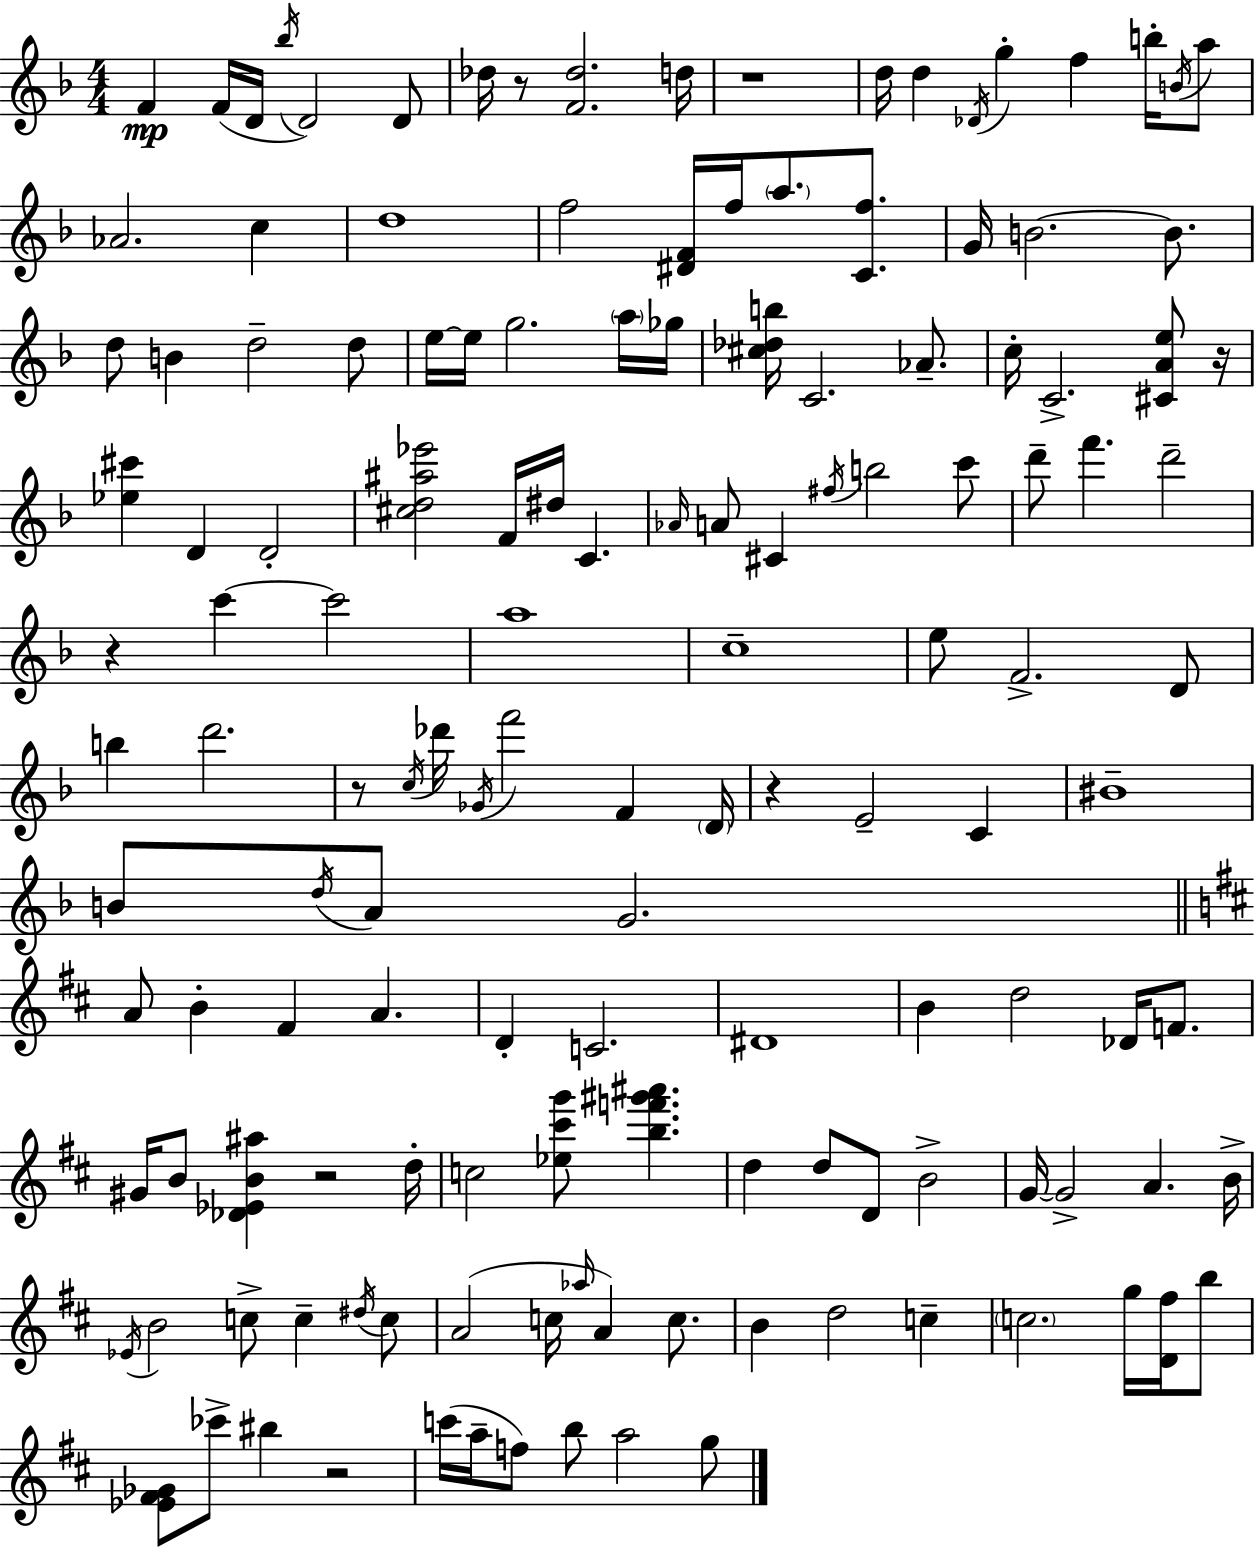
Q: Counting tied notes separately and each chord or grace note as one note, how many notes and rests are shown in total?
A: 142